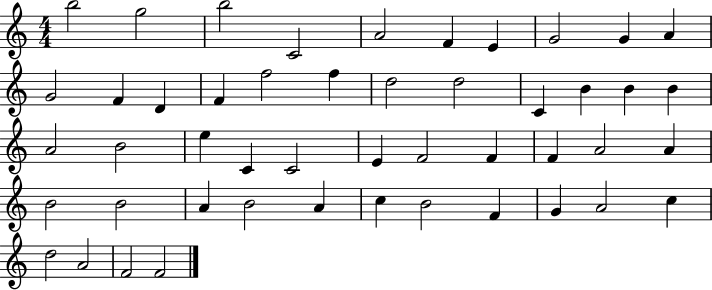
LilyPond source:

{
  \clef treble
  \numericTimeSignature
  \time 4/4
  \key c \major
  b''2 g''2 | b''2 c'2 | a'2 f'4 e'4 | g'2 g'4 a'4 | \break g'2 f'4 d'4 | f'4 f''2 f''4 | d''2 d''2 | c'4 b'4 b'4 b'4 | \break a'2 b'2 | e''4 c'4 c'2 | e'4 f'2 f'4 | f'4 a'2 a'4 | \break b'2 b'2 | a'4 b'2 a'4 | c''4 b'2 f'4 | g'4 a'2 c''4 | \break d''2 a'2 | f'2 f'2 | \bar "|."
}